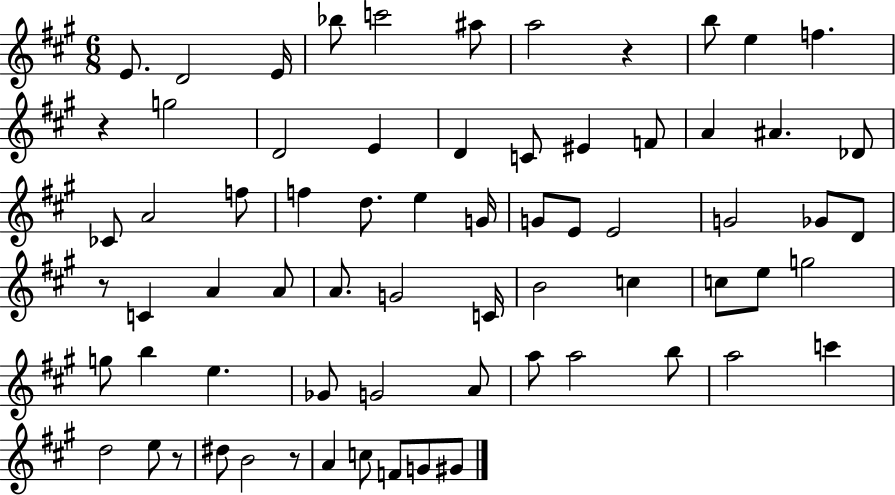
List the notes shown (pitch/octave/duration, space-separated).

E4/e. D4/h E4/s Bb5/e C6/h A#5/e A5/h R/q B5/e E5/q F5/q. R/q G5/h D4/h E4/q D4/q C4/e E#4/q F4/e A4/q A#4/q. Db4/e Cb4/e A4/h F5/e F5/q D5/e. E5/q G4/s G4/e E4/e E4/h G4/h Gb4/e D4/e R/e C4/q A4/q A4/e A4/e. G4/h C4/s B4/h C5/q C5/e E5/e G5/h G5/e B5/q E5/q. Gb4/e G4/h A4/e A5/e A5/h B5/e A5/h C6/q D5/h E5/e R/e D#5/e B4/h R/e A4/q C5/e F4/e G4/e G#4/e